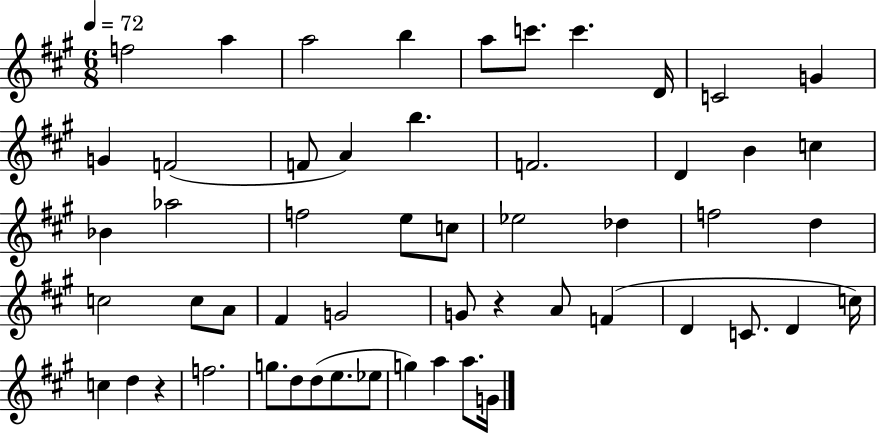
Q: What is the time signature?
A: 6/8